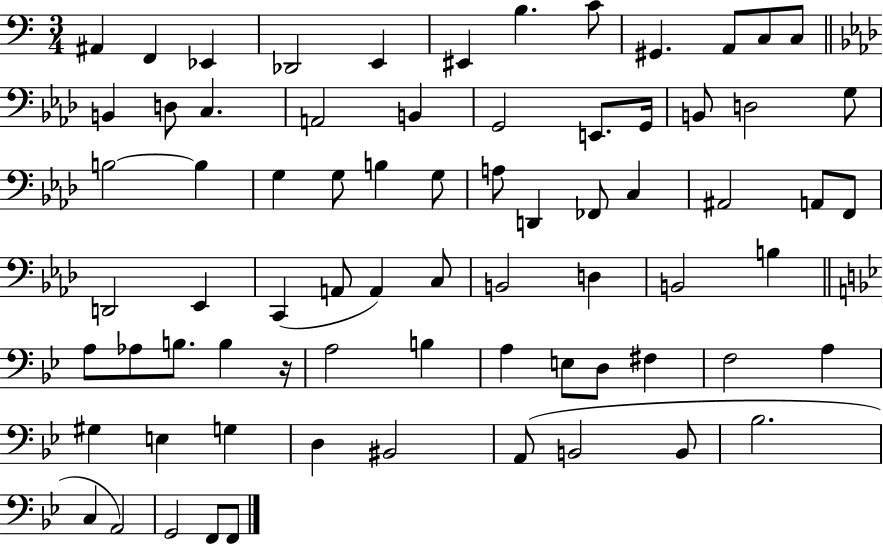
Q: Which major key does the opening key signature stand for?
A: C major